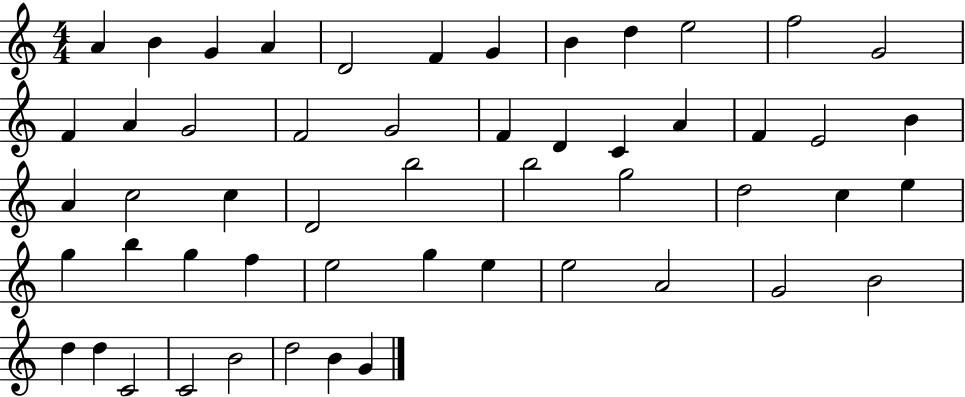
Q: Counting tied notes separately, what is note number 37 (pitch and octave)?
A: G5